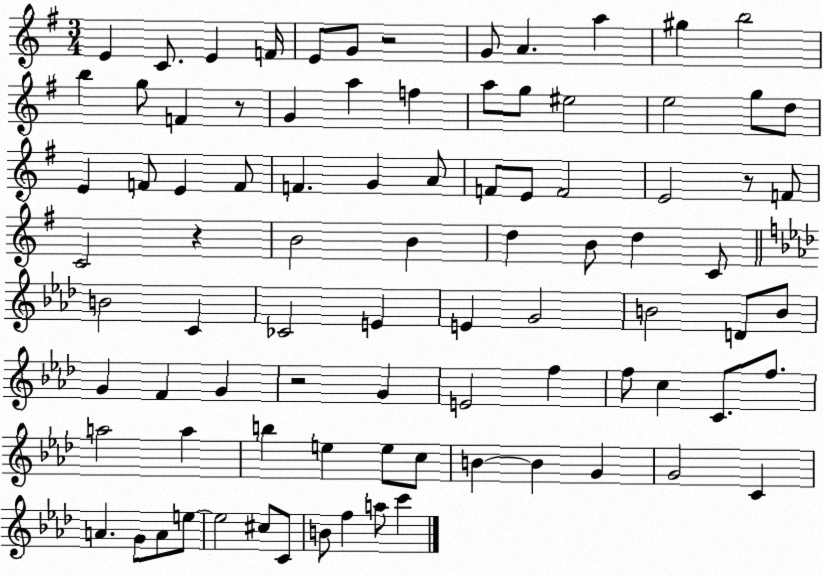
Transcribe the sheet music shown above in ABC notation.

X:1
T:
M:3/4
L:1/8
K:G
E2 C3/2 E2 =F/2 | E G z4 | G A3 a2 | ^g2 b4 |
b2 g =F2 z | G2 a2 =f2 | a g ^e4 | e4 g d |
E2 =F E2 =F | =F3 G2 A | =F E =F4 | E4 z =F |
C4 z2 | B4 B2 | d2 B d2 C ||
K:Ab
=B4 C2 | _C4 =E2 | =E2 G4 | =B4 =D =B |
G2 F2 G2 | z4 G2 | =E4 f2 | f c2 C3/2 f3/2 |
=a4 =a2 | =b2 =e2 =e c | =B2- =B2 G2 | G4 C2 |
=A3 G =A =e- | =e4 ^c =C | =B f2 =a c'2 |]